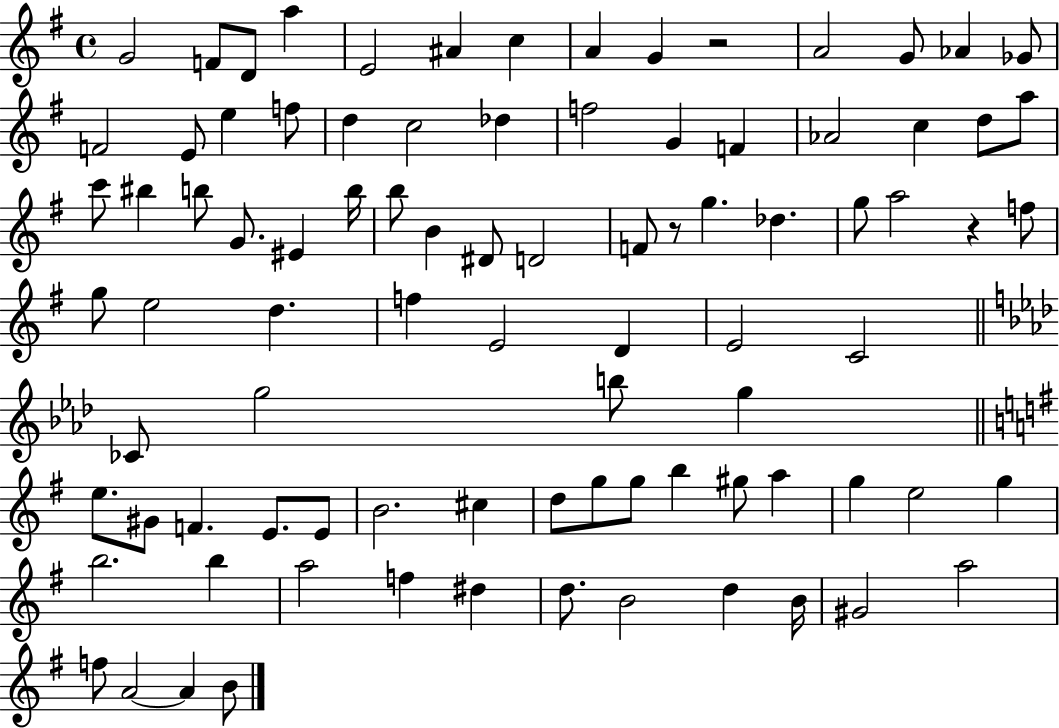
G4/h F4/e D4/e A5/q E4/h A#4/q C5/q A4/q G4/q R/h A4/h G4/e Ab4/q Gb4/e F4/h E4/e E5/q F5/e D5/q C5/h Db5/q F5/h G4/q F4/q Ab4/h C5/q D5/e A5/e C6/e B#5/q B5/e G4/e. E#4/q B5/s B5/e B4/q D#4/e D4/h F4/e R/e G5/q. Db5/q. G5/e A5/h R/q F5/e G5/e E5/h D5/q. F5/q E4/h D4/q E4/h C4/h Cb4/e G5/h B5/e G5/q E5/e. G#4/e F4/q. E4/e. E4/e B4/h. C#5/q D5/e G5/e G5/e B5/q G#5/e A5/q G5/q E5/h G5/q B5/h. B5/q A5/h F5/q D#5/q D5/e. B4/h D5/q B4/s G#4/h A5/h F5/e A4/h A4/q B4/e